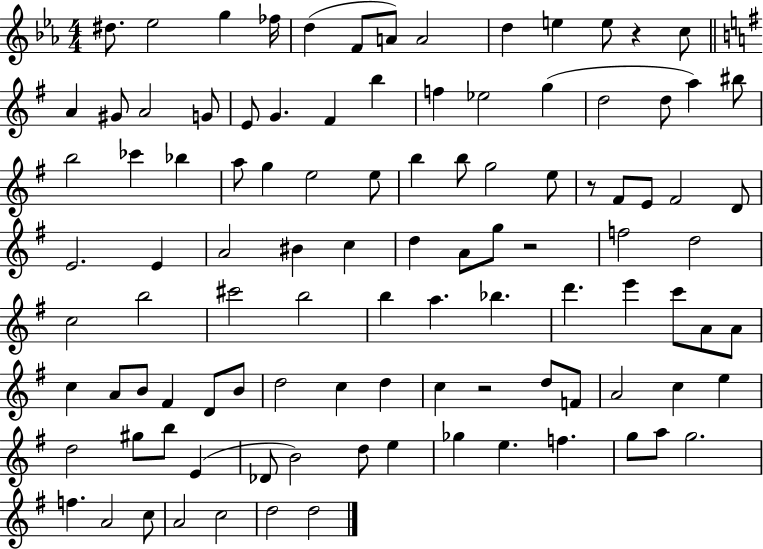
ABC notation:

X:1
T:
M:4/4
L:1/8
K:Eb
^d3/2 e4 g2 _f/2 | (d2 F =A) =A4 | d2 =e2 =e z2 c ||
K:G
A2 ^G A4 =G | E G3 F2 b2 | =f2 _e4 (g2 | d4 d a2) ^b |
b4 _c'2 _b2 | a g2 e4 e | b2 b g4 e | z F E F4 D |
E6 E2 | A4 ^B2 c2 | d2 A g z4 | =f4 d4 |
c4 b4 | ^c'4 b4 | b2 a3 _b3 | d'3 e'2 c' A A |
c2 A B F2 D B | d4 c2 d2 | c2 z4 d =F | A4 c2 e2 |
d4 ^g b (E2 | _D B4) =d e2 | _g2 e3 =f3 | g a g6 |
=f3 A4 c | A4 c4 | d4 d4 |]